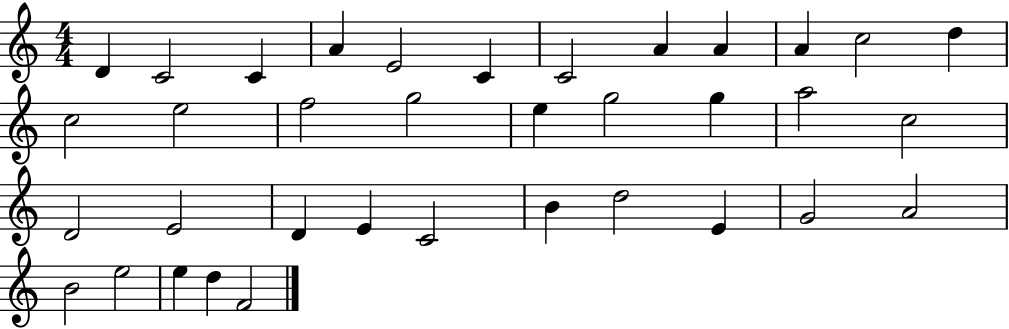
X:1
T:
M:4/4
L:1/8
K:C
D2 C4 C2 | A2 E4 C2 | C4 A2 A2 | A2 c4 d2 |
c4 e4 | f4 g4 | e2 g4 g2 | a4 c4 |
D4 E4 | D2 E2 C4 | B2 d4 E2 | G4 A4 |
B4 e4 | e2 d2 F4 |]